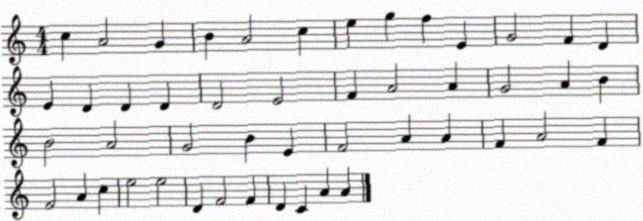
X:1
T:
M:4/4
L:1/8
K:C
c2 A4 G2 | B2 A4 c2 | e2 g2 f2 E2 | G4 F2 D2 |
E2 D2 D2 D2 | D4 E4 | F2 A4 A2 | G4 A2 B2 |
B4 A4 | G4 B2 E2 | F4 A2 A2 | F2 A4 F2 |
F4 A2 c2 | e4 e4 | D2 F4 F2 | D2 C2 A2 A2 |]